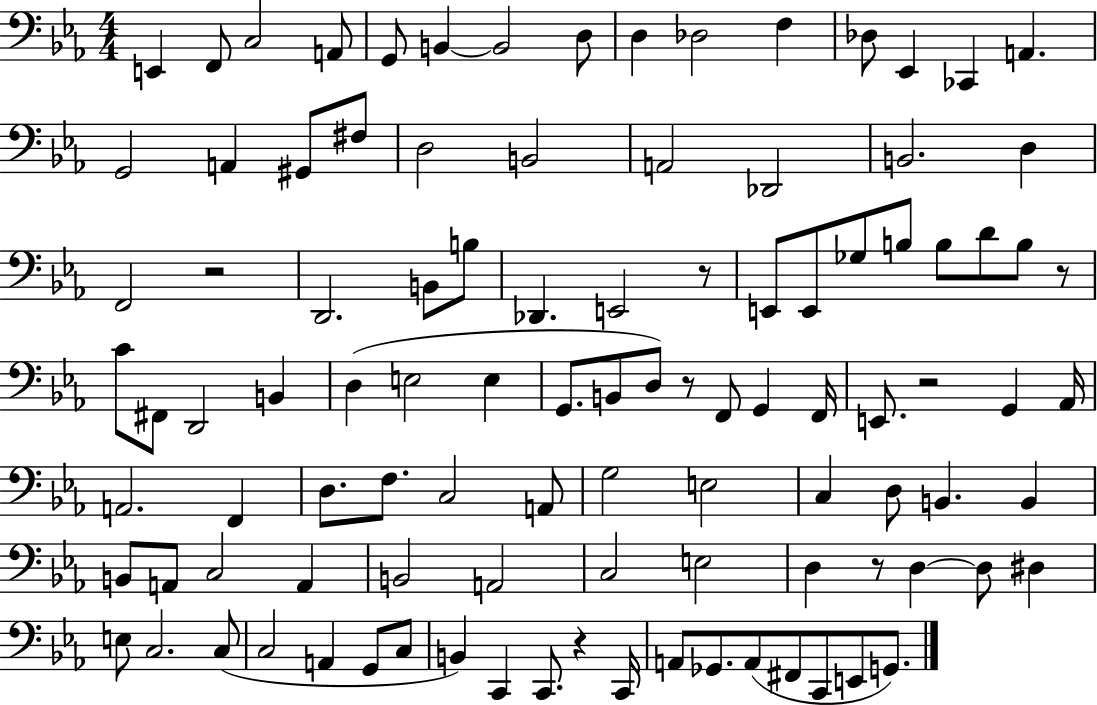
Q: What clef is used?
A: bass